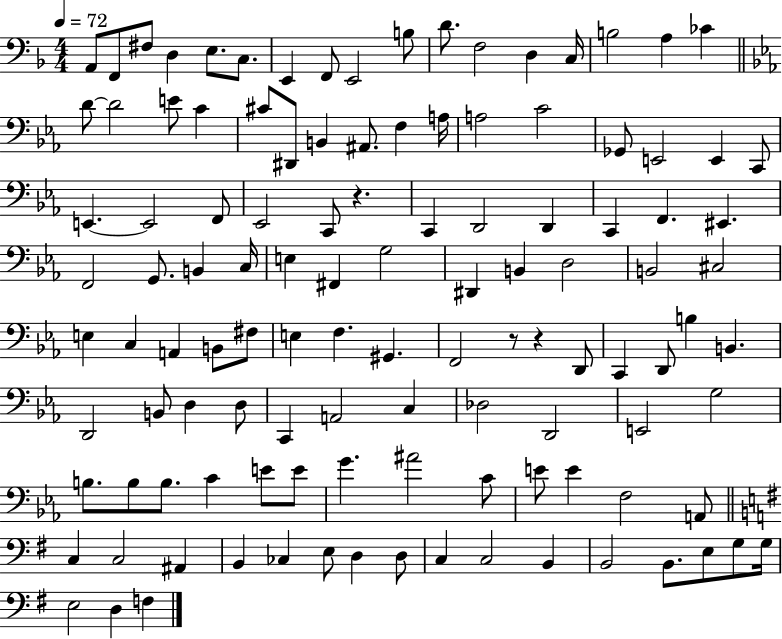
{
  \clef bass
  \numericTimeSignature
  \time 4/4
  \key f \major
  \tempo 4 = 72
  a,8 f,8 fis8 d4 e8. c8. | e,4 f,8 e,2 b8 | d'8. f2 d4 c16 | b2 a4 ces'4 | \break \bar "||" \break \key ees \major d'8~ d'2 e'8 c'4 | cis'8 dis,8 b,4 ais,8. f4 a16 | a2 c'2 | ges,8 e,2 e,4 c,8 | \break e,4.~ e,2 f,8 | ees,2 c,8 r4. | c,4 d,2 d,4 | c,4 f,4. eis,4. | \break f,2 g,8. b,4 c16 | e4 fis,4 g2 | dis,4 b,4 d2 | b,2 cis2 | \break e4 c4 a,4 b,8 fis8 | e4 f4. gis,4. | f,2 r8 r4 d,8 | c,4 d,8 b4 b,4. | \break d,2 b,8 d4 d8 | c,4 a,2 c4 | des2 d,2 | e,2 g2 | \break b8. b8 b8. c'4 e'8 e'8 | g'4. ais'2 c'8 | e'8 e'4 f2 a,8 | \bar "||" \break \key g \major c4 c2 ais,4 | b,4 ces4 e8 d4 d8 | c4 c2 b,4 | b,2 b,8. e8 g8 g16 | \break e2 d4 f4 | \bar "|."
}